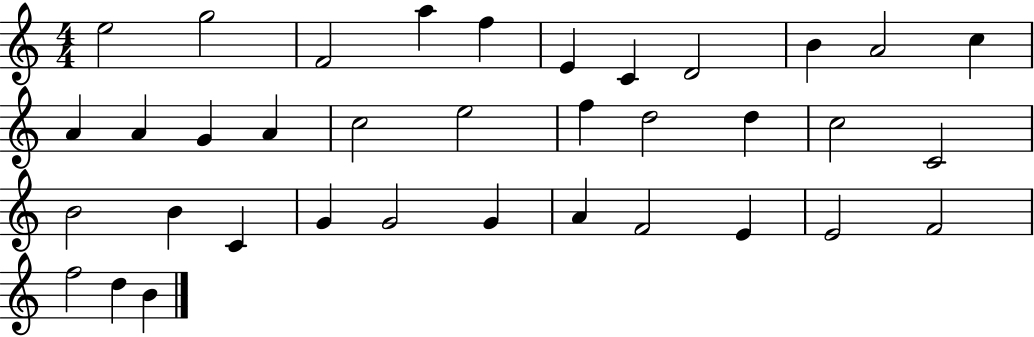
{
  \clef treble
  \numericTimeSignature
  \time 4/4
  \key c \major
  e''2 g''2 | f'2 a''4 f''4 | e'4 c'4 d'2 | b'4 a'2 c''4 | \break a'4 a'4 g'4 a'4 | c''2 e''2 | f''4 d''2 d''4 | c''2 c'2 | \break b'2 b'4 c'4 | g'4 g'2 g'4 | a'4 f'2 e'4 | e'2 f'2 | \break f''2 d''4 b'4 | \bar "|."
}